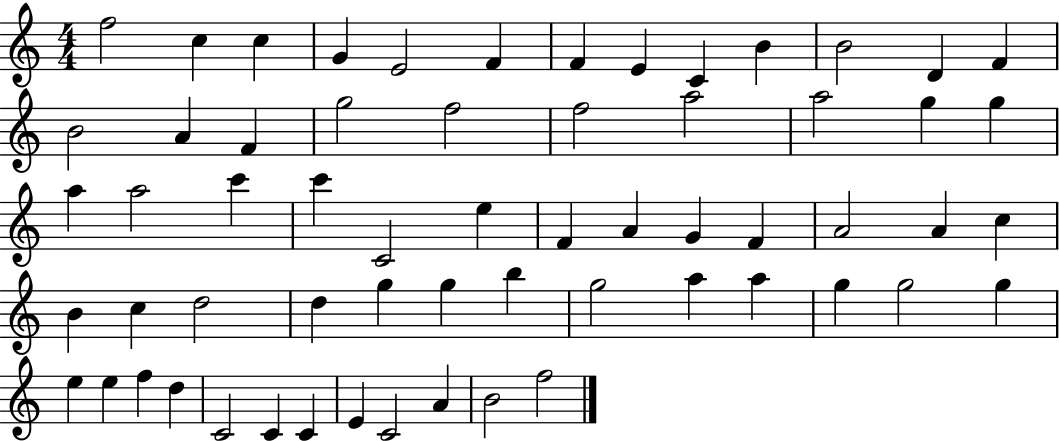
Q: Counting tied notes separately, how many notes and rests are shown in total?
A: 61